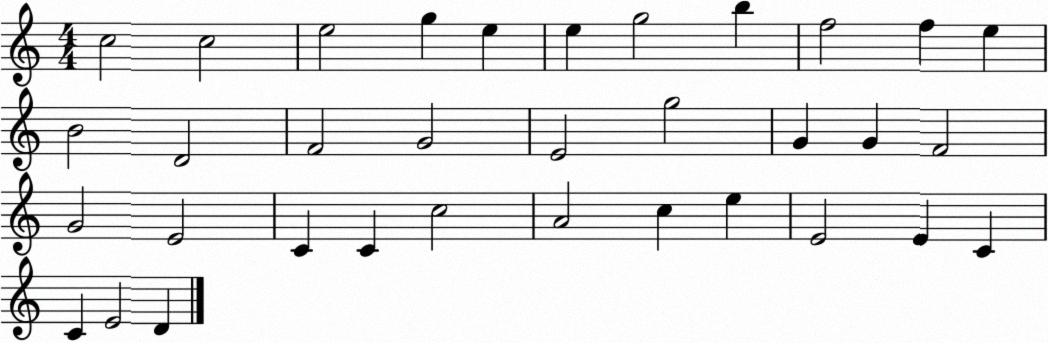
X:1
T:
M:4/4
L:1/8
K:C
c4 c4 | e4 g2 e2 | e2 g4 b2 | f4 f2 e2 |
B4 D4 | F4 G4 | E4 g4 | G2 G2 F4 |
G4 E4 | C2 C2 c4 | A4 c2 e2 | E4 E2 C2 |
C2 E4 D2 |]